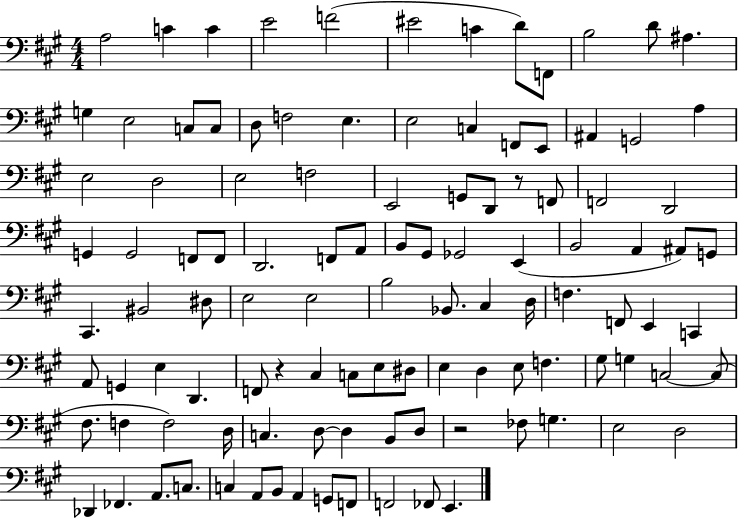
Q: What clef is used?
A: bass